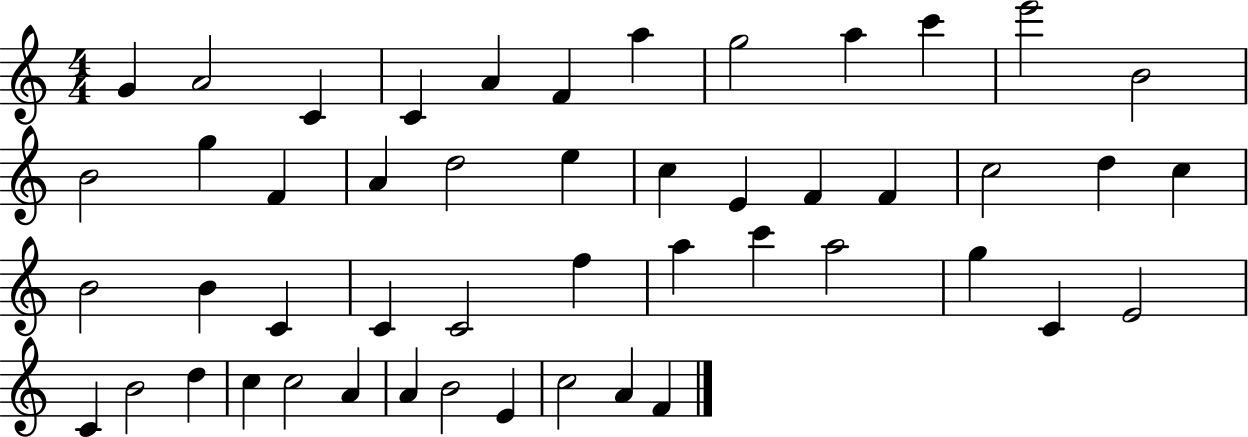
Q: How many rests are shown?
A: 0